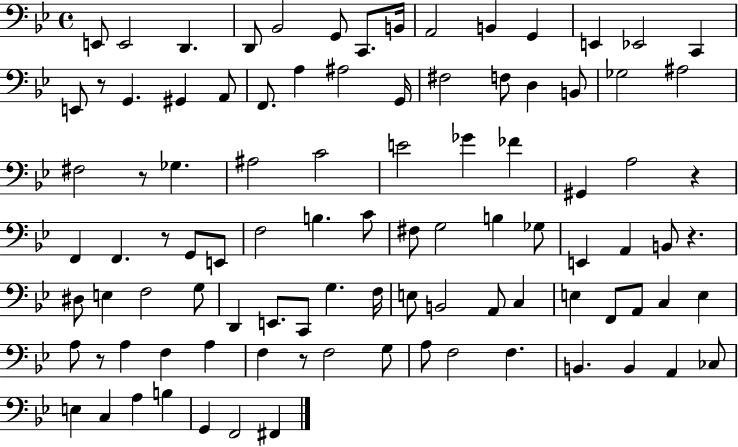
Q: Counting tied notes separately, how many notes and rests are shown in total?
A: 97